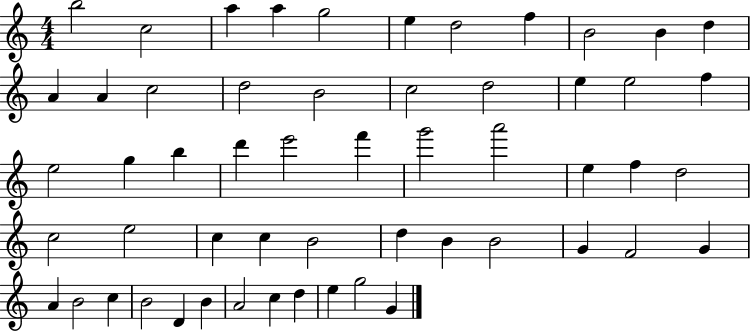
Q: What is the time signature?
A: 4/4